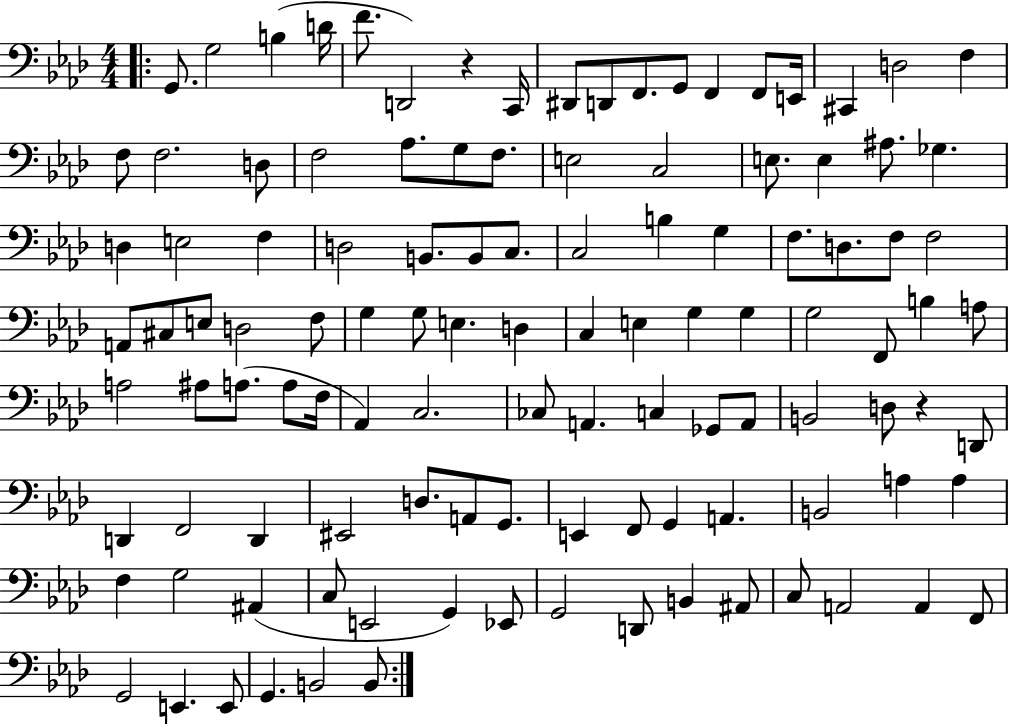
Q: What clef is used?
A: bass